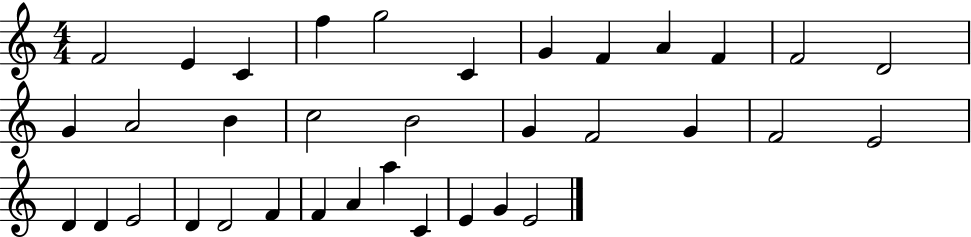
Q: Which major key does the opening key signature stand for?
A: C major